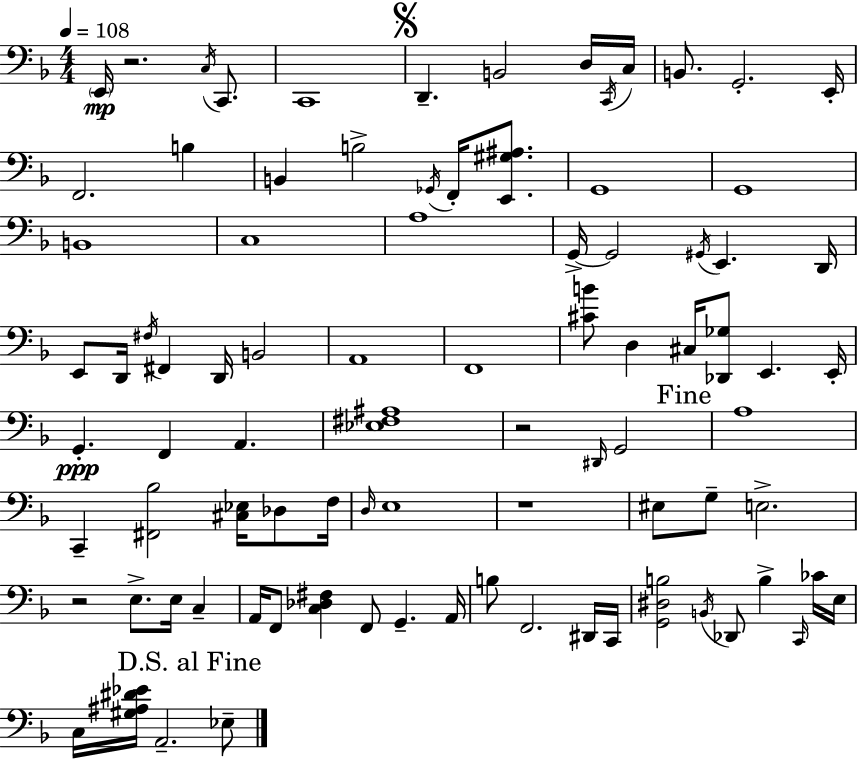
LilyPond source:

{
  \clef bass
  \numericTimeSignature
  \time 4/4
  \key f \major
  \tempo 4 = 108
  \parenthesize e,16\mp r2. \acciaccatura { c16 } c,8. | c,1 | \mark \markup { \musicglyph "scripts.segno" } d,4.-- b,2 d16 \acciaccatura { c,16 } c16 | b,8. g,2.-. e,16-. | \break f,2. b4 | b,4 b2-> \acciaccatura { ges,16 } f,16-. <e, gis ais>8. | g,1 | g,1 | \break b,1 | c1 | a1 | g,16->~ g,2 \acciaccatura { gis,16 } e,4. d,16 | \break e,8 d,16 \acciaccatura { fis16 } fis,4 d,16 b,2 | a,1 | f,1 | <cis' b'>8 d4 cis16 <des, ges>8 e,4. e,16-. | \break g,4.-.\ppp f,4 a,4. | <ees fis ais>1 | r2 \grace { dis,16 } g,2 | \once \override Score.RehearsalMark.break-visibility = #begin-of-line-invisible \once \override Score.RehearsalMark.self-alignment-X = #RIGHT \mark "Fine" a1 | \break c,4-- <fis, bes>2 <cis ees>16 des8 f16 | \grace { d16 } e1 | r1 | eis8 g8-- e2.-> | \break r2 e8.-> e16 c4-- | a,16 f,8 <c des fis>4 f,8 g,4.-- a,16 | b8 f,2. dis,16 c,16 | <g, dis b>2 \acciaccatura { b,16 } des,8 b4-> \grace { c,16 } ces'16 e16 | \break c16 <gis ais dis' ees'>16 a,2.-- ees8-- | \once \override Score.RehearsalMark.break-visibility = #begin-of-line-invisible \once \override Score.RehearsalMark.self-alignment-X = #RIGHT \mark "D.S. al Fine" \bar "|."
}